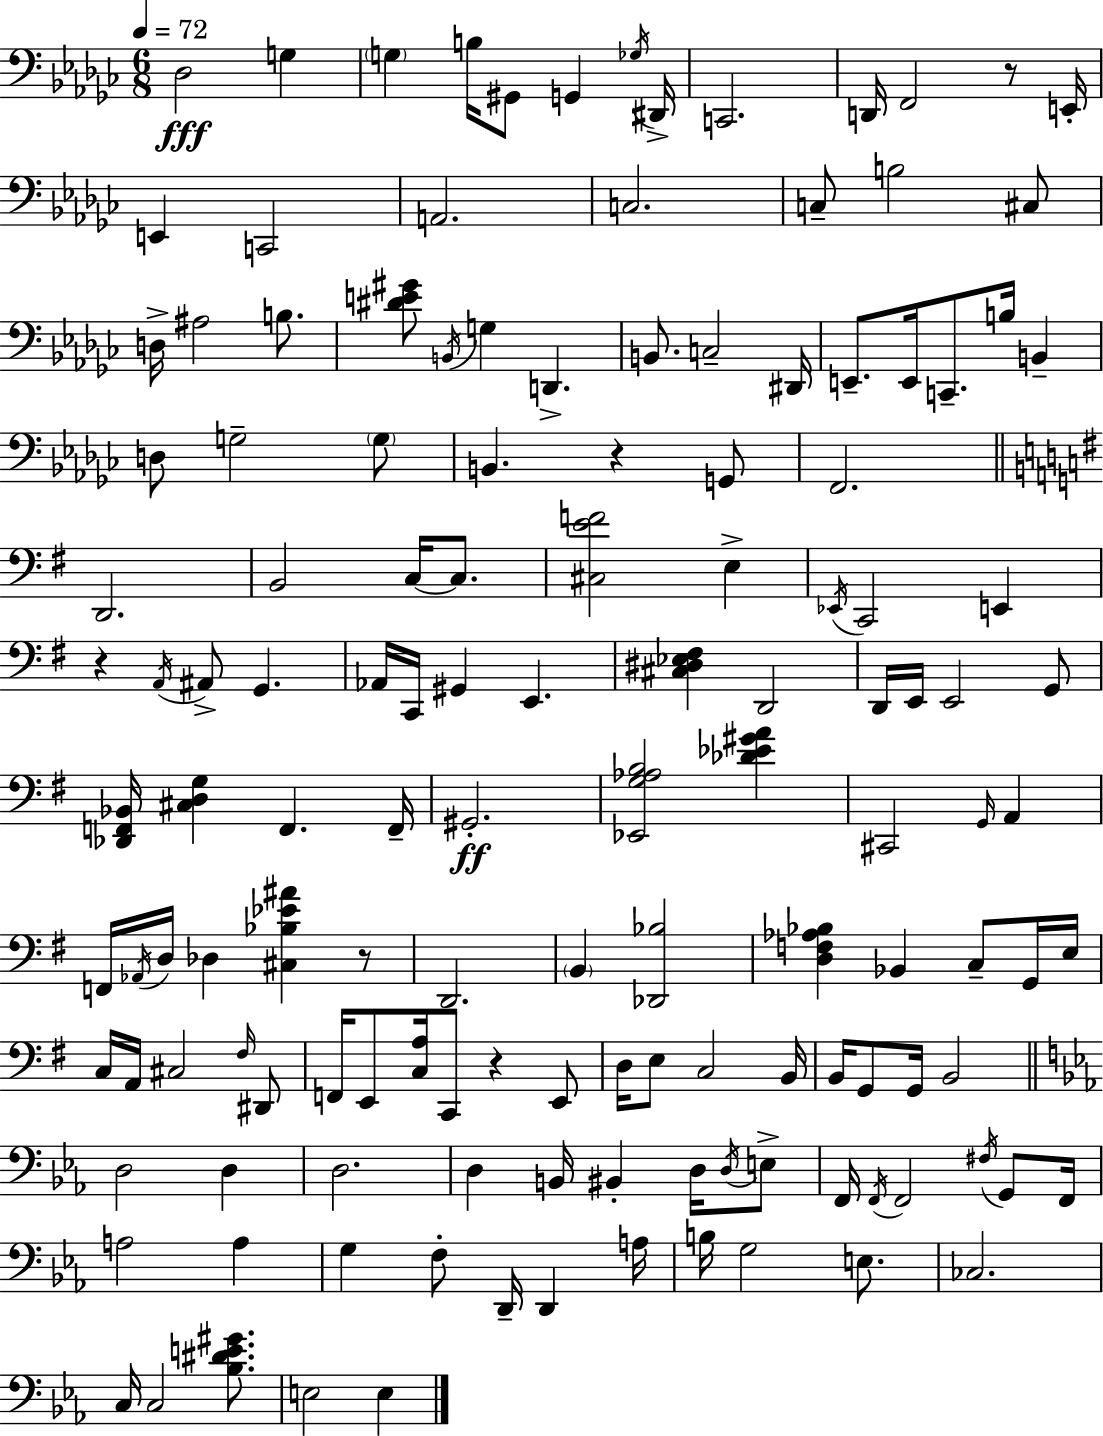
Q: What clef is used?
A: bass